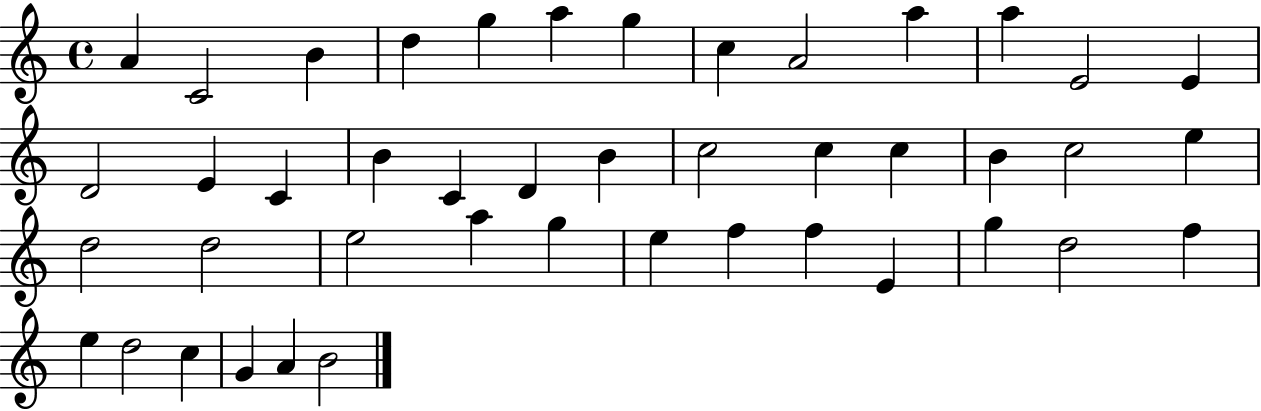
{
  \clef treble
  \time 4/4
  \defaultTimeSignature
  \key c \major
  a'4 c'2 b'4 | d''4 g''4 a''4 g''4 | c''4 a'2 a''4 | a''4 e'2 e'4 | \break d'2 e'4 c'4 | b'4 c'4 d'4 b'4 | c''2 c''4 c''4 | b'4 c''2 e''4 | \break d''2 d''2 | e''2 a''4 g''4 | e''4 f''4 f''4 e'4 | g''4 d''2 f''4 | \break e''4 d''2 c''4 | g'4 a'4 b'2 | \bar "|."
}